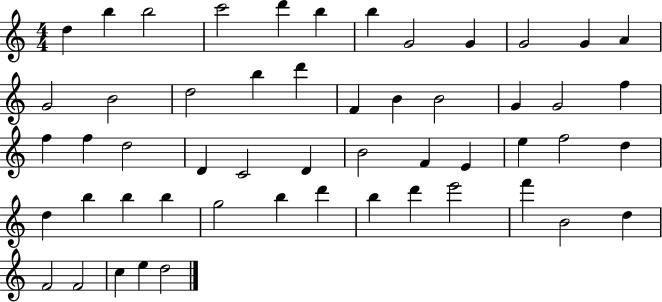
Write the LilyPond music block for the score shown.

{
  \clef treble
  \numericTimeSignature
  \time 4/4
  \key c \major
  d''4 b''4 b''2 | c'''2 d'''4 b''4 | b''4 g'2 g'4 | g'2 g'4 a'4 | \break g'2 b'2 | d''2 b''4 d'''4 | f'4 b'4 b'2 | g'4 g'2 f''4 | \break f''4 f''4 d''2 | d'4 c'2 d'4 | b'2 f'4 e'4 | e''4 f''2 d''4 | \break d''4 b''4 b''4 b''4 | g''2 b''4 d'''4 | b''4 d'''4 e'''2 | f'''4 b'2 d''4 | \break f'2 f'2 | c''4 e''4 d''2 | \bar "|."
}